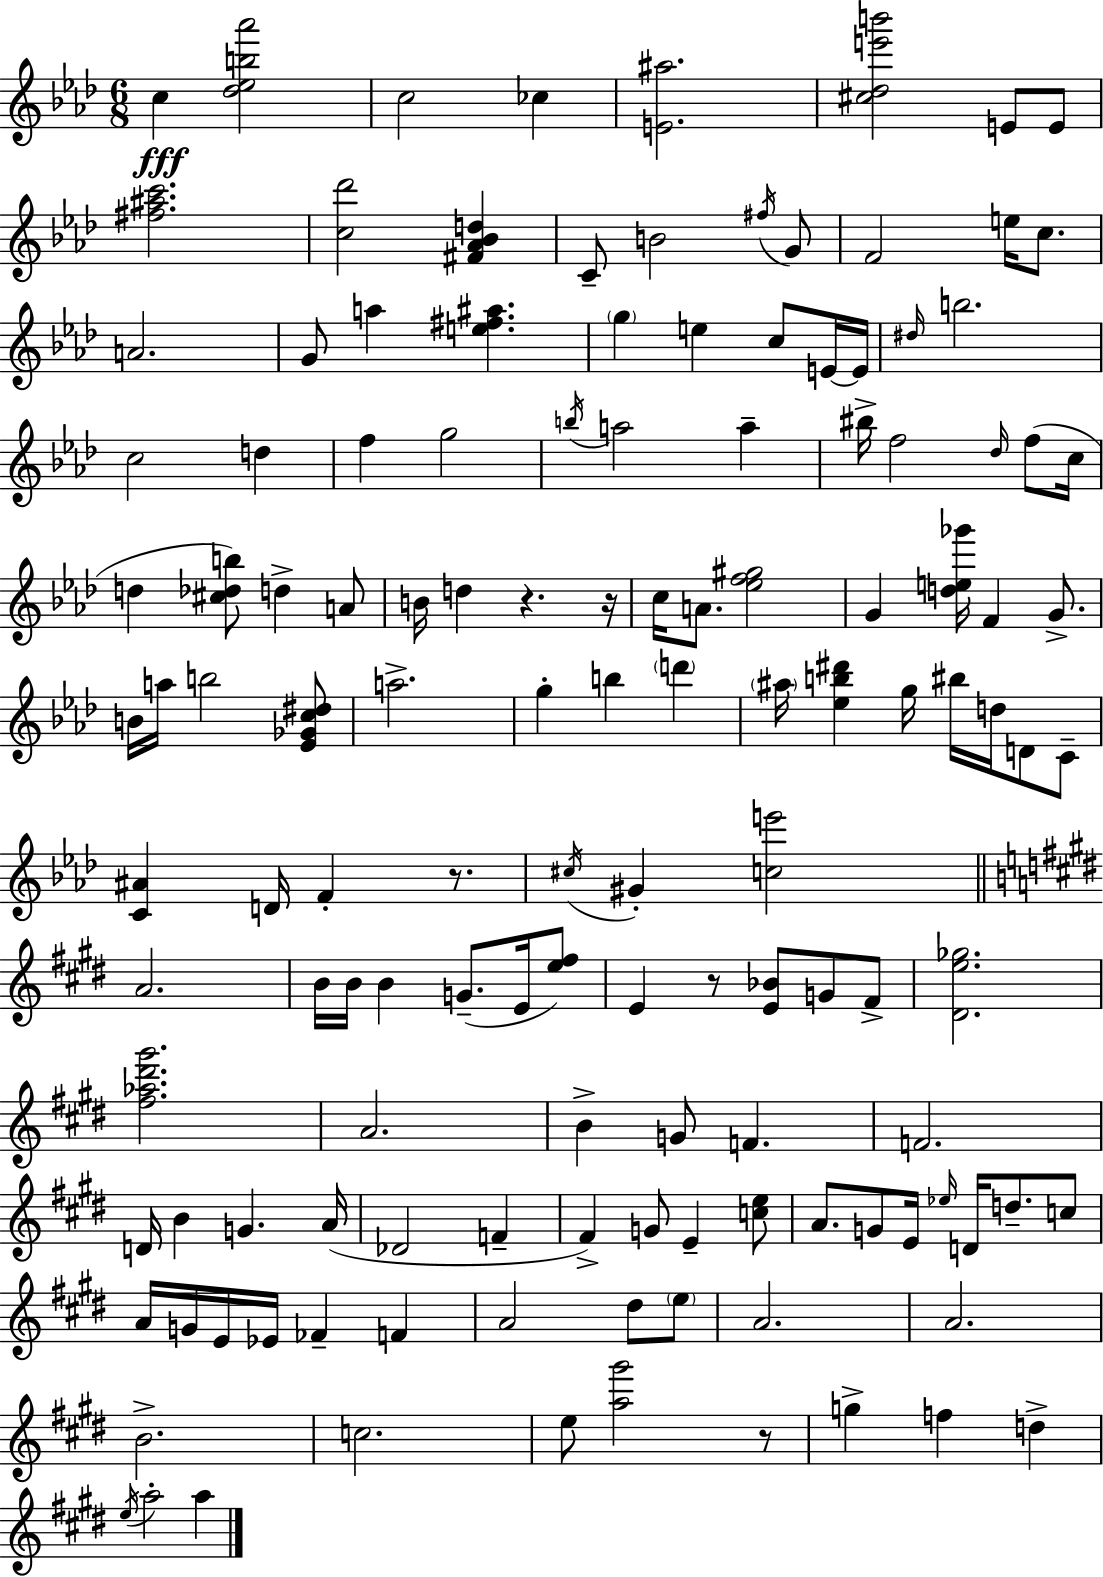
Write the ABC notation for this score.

X:1
T:
M:6/8
L:1/8
K:Ab
!fff!c2 [de=ba']4 | c4 _c2 | [=E^a]6 | [^cd=e'=b']4 =E =E |
[^f^ac']6 | [cd']4 [^FAB=d]2 | !tenuto!C =B4 {/^f/2} G | F4 =e/2 c3/2 |
=A6 | G =a2 [=e^f^a]3 | g2 =e2 c =E/2- =E/2 | {^d/2} =b6 |
c4 =d2 | f2 g4 | {/=b/2} =a4 !tenuto!=a2 | !accent!^b/2 f4 {d/2} (f c/2 |
=d2 [^c_d=b]) !accent!=d2 =A | =B/2 =d2 z3 z/2 | c/2 =A3/2 [ef^g]4 | G2 [=d=e_g']/2 F2 !accent!=G3/2 |
=B/2 =a/2 =b4 [E_Gc^d] | !accent!=a6 | .g2 =b2 =d'2 | ^a/2 [e=b^d']2 g/2 ^b/2 =d/2 =D !tenuto!C |
[C^A]2 =D/2 .F2 z3/2 | {/^c/2} .^G2 [=c=e']4 ||
K:E
A6 | B/2 B/2 B2 (!tenuto!=G3/2 E/2 [ef]) | E2 z [E_B] =G !accent!F | [De_g]6 |
[f_ad'g']6 | A6 | !accent!B2 =G =F3 | =F6 |
=D/2 B2 =G3 (A/2 | _D4 !tenuto!=F2 | !accent!F2) =G !tenuto!E2 [=ce] | A3/2 =G E/2 {_e/2} =D/2 !tenuto!=d3/2 =c |
A/2 =G/2 E/2 _E/2 !tenuto!_F2 =F2 | A4 d e | A6 | A6 |
!accent!B6 | =c6 | e [ag']4 z | !accent!=g2 =f2 !accent!=d2 |
{/e/2} .a4 a2 |]